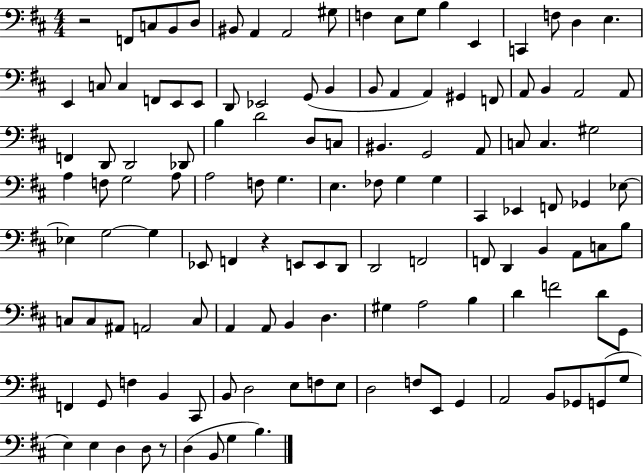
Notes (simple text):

R/h F2/e C3/e B2/e D3/e B#2/e A2/q A2/h G#3/e F3/q E3/e G3/e B3/q E2/q C2/q F3/e D3/q E3/q. E2/q C3/e C3/q F2/e E2/e E2/e D2/e Eb2/h G2/e B2/q B2/e A2/q A2/q G#2/q F2/e A2/e B2/q A2/h A2/e F2/q D2/e D2/h Db2/e B3/q D4/h D3/e C3/e B#2/q. G2/h A2/e C3/e C3/q. G#3/h A3/q F3/e G3/h A3/e A3/h F3/e G3/q. E3/q. Fb3/e G3/q G3/q C#2/q Eb2/q F2/e Gb2/q Eb3/e Eb3/q G3/h G3/q Eb2/e F2/q R/q E2/e E2/e D2/e D2/h F2/h F2/e D2/q B2/q A2/e C3/e B3/e C3/e C3/e A#2/e A2/h C3/e A2/q A2/e B2/q D3/q. G#3/q A3/h B3/q D4/q F4/h D4/e G2/e F2/q G2/e F3/q B2/q C#2/e B2/e D3/h E3/e F3/e E3/e D3/h F3/e E2/e G2/q A2/h B2/e Gb2/e G2/e G3/e E3/q E3/q D3/q D3/e R/e D3/q B2/e G3/q B3/q.